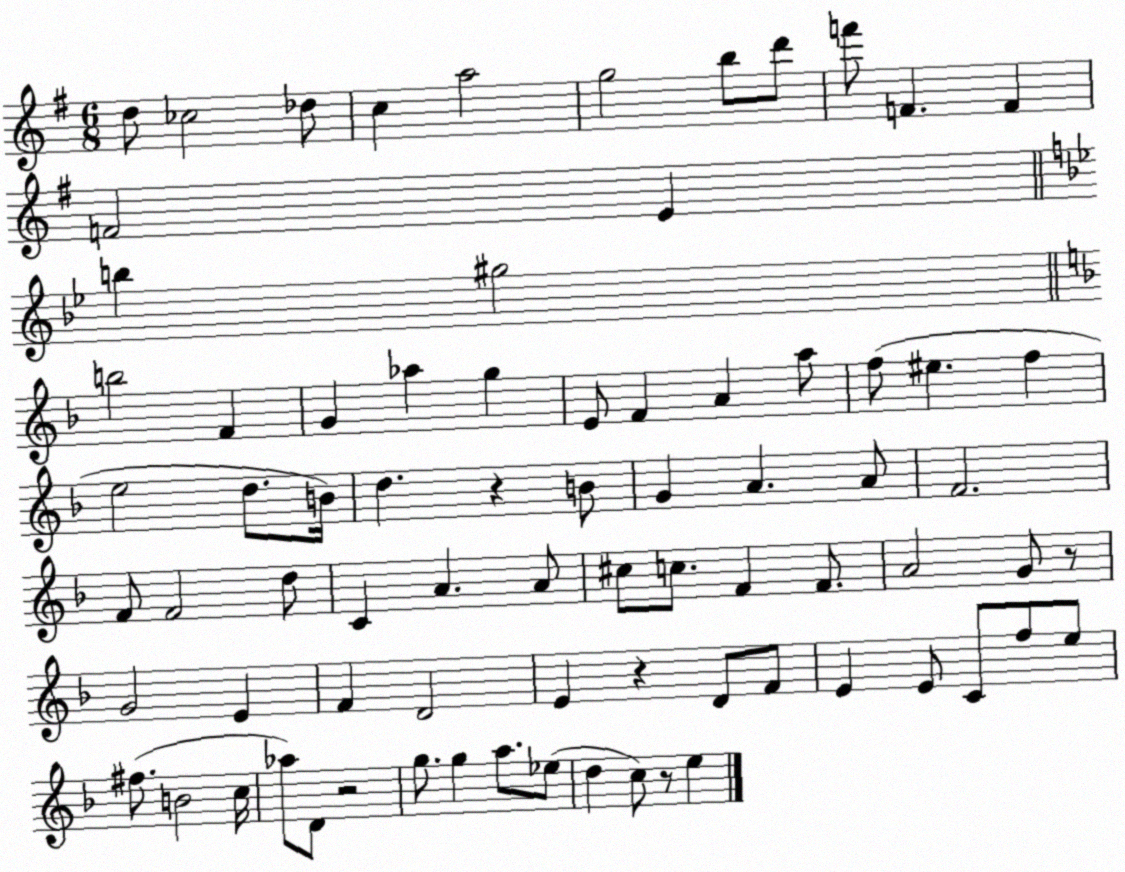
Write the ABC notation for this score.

X:1
T:
M:6/8
L:1/8
K:G
d _c4 _d | c2 a4 | g4 b d' | =f' =F3 =F2 |
=F4 E2 ||
K:Bb
=b2 ^g4 ||
K:F
=b4 F2 | G2 _a2 g2 | E F2 A2 a | (f ^e3 f2 |
e4 d3/2 =B/2) | d3 z2 =B | G2 A3 A | F6 |
F F4 d | C2 A3 A | ^c =c3/2 F2 F3/2 | A4 G z |
G4 E2 | F2 D4 | E2 z2 D F | E2 E C f e |
(^f3/2 =B4 c/2 | _a) D z4 | g3/2 g2 a3/2 (_e | d2 c) z e2 |]